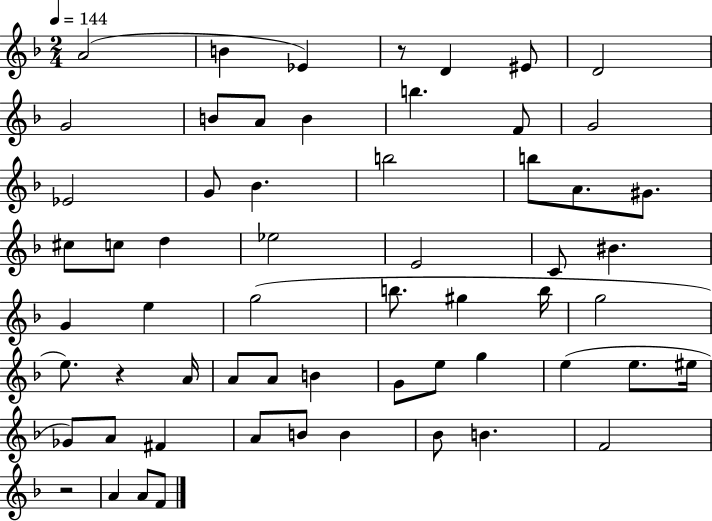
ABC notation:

X:1
T:
M:2/4
L:1/8
Q:1/4=144
K:F
(A4 | =B2 _E2) | z D2 ^E | D4 |
G4 | =B A =B2 | =b3 F | G4 |
_E4 | G B3 | =b4 | =b A3/2 ^G3/2 |
^c =c d2 | _e4 | E4 | C ^B3 |
G2 e2 | (g4 | =b3/2 ^g2 =b/2 | g4 |
e3/2) z2 A/2 | A A =B2 | G e g2 | (e2 e3/2 ^e/2 |
_G) A ^F2 | A =B =B2 | B =B3 | F4 |
z4 | A2 A F |]